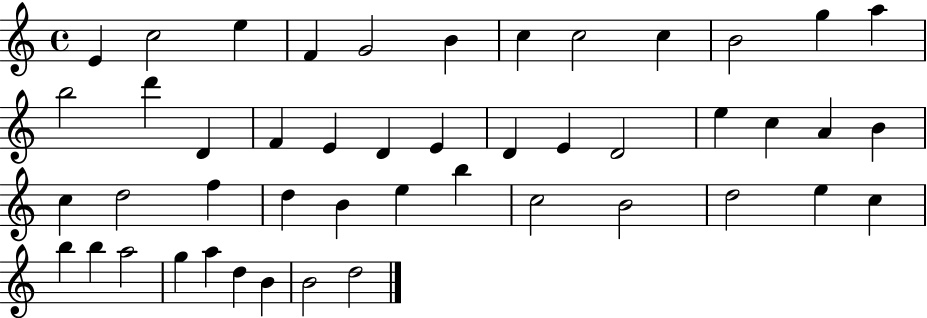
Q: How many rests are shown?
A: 0